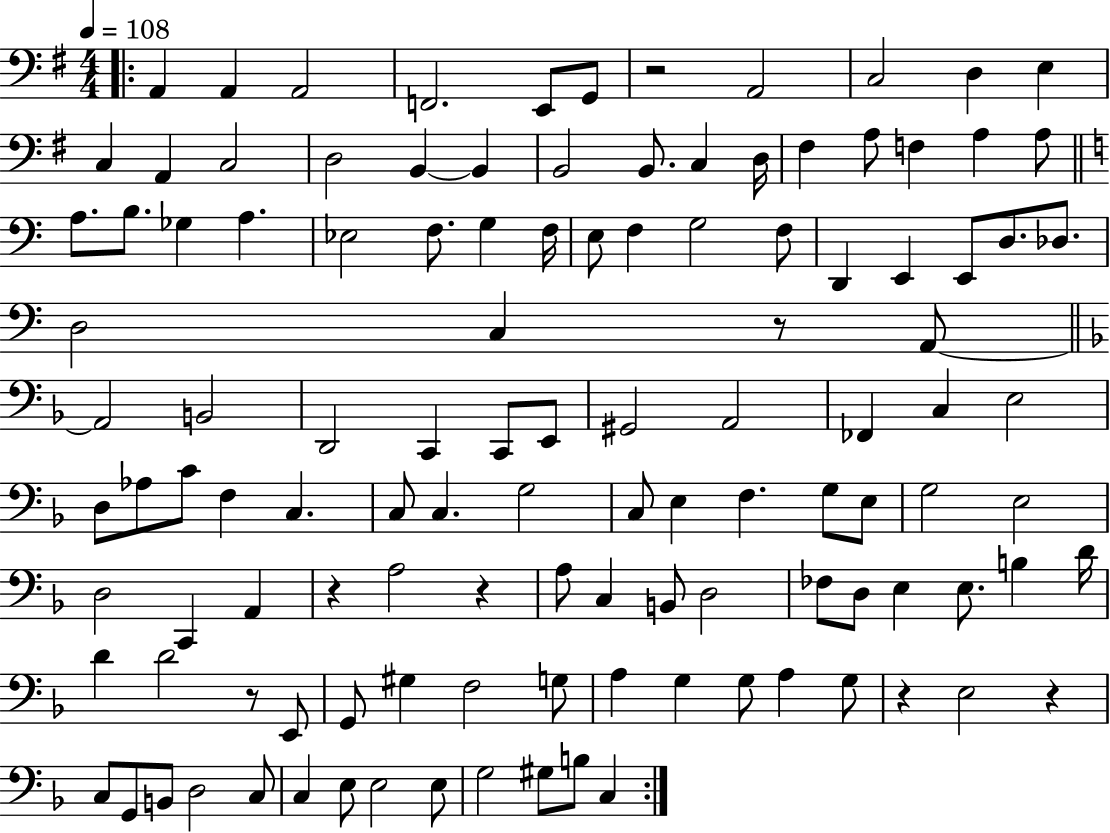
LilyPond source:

{
  \clef bass
  \numericTimeSignature
  \time 4/4
  \key g \major
  \tempo 4 = 108
  \repeat volta 2 { \bar ".|:" a,4 a,4 a,2 | f,2. e,8 g,8 | r2 a,2 | c2 d4 e4 | \break c4 a,4 c2 | d2 b,4~ b,4 | b,2 b,8. c4 d16 | fis4 a8 f4 a4 a8 | \break \bar "||" \break \key c \major a8. b8. ges4 a4. | ees2 f8. g4 f16 | e8 f4 g2 f8 | d,4 e,4 e,8 d8. des8. | \break d2 c4 r8 a,8~ | \bar "||" \break \key f \major a,2 b,2 | d,2 c,4 c,8 e,8 | gis,2 a,2 | fes,4 c4 e2 | \break d8 aes8 c'8 f4 c4. | c8 c4. g2 | c8 e4 f4. g8 e8 | g2 e2 | \break d2 c,4 a,4 | r4 a2 r4 | a8 c4 b,8 d2 | fes8 d8 e4 e8. b4 d'16 | \break d'4 d'2 r8 e,8 | g,8 gis4 f2 g8 | a4 g4 g8 a4 g8 | r4 e2 r4 | \break c8 g,8 b,8 d2 c8 | c4 e8 e2 e8 | g2 gis8 b8 c4 | }
}